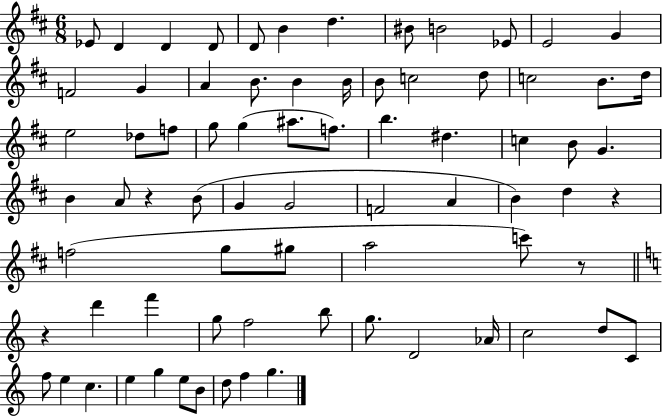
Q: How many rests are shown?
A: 4